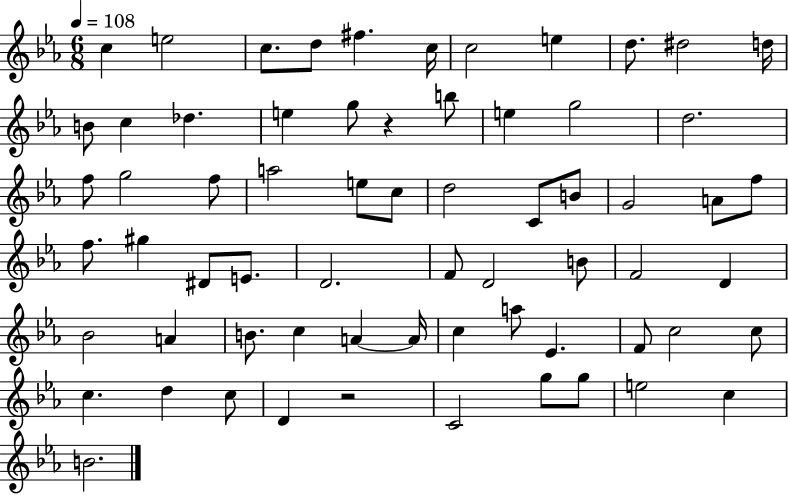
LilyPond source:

{
  \clef treble
  \numericTimeSignature
  \time 6/8
  \key ees \major
  \tempo 4 = 108
  c''4 e''2 | c''8. d''8 fis''4. c''16 | c''2 e''4 | d''8. dis''2 d''16 | \break b'8 c''4 des''4. | e''4 g''8 r4 b''8 | e''4 g''2 | d''2. | \break f''8 g''2 f''8 | a''2 e''8 c''8 | d''2 c'8 b'8 | g'2 a'8 f''8 | \break f''8. gis''4 dis'8 e'8. | d'2. | f'8 d'2 b'8 | f'2 d'4 | \break bes'2 a'4 | b'8. c''4 a'4~ a'16 | c''4 a''8 ees'4. | f'8 c''2 c''8 | \break c''4. d''4 c''8 | d'4 r2 | c'2 g''8 g''8 | e''2 c''4 | \break b'2. | \bar "|."
}